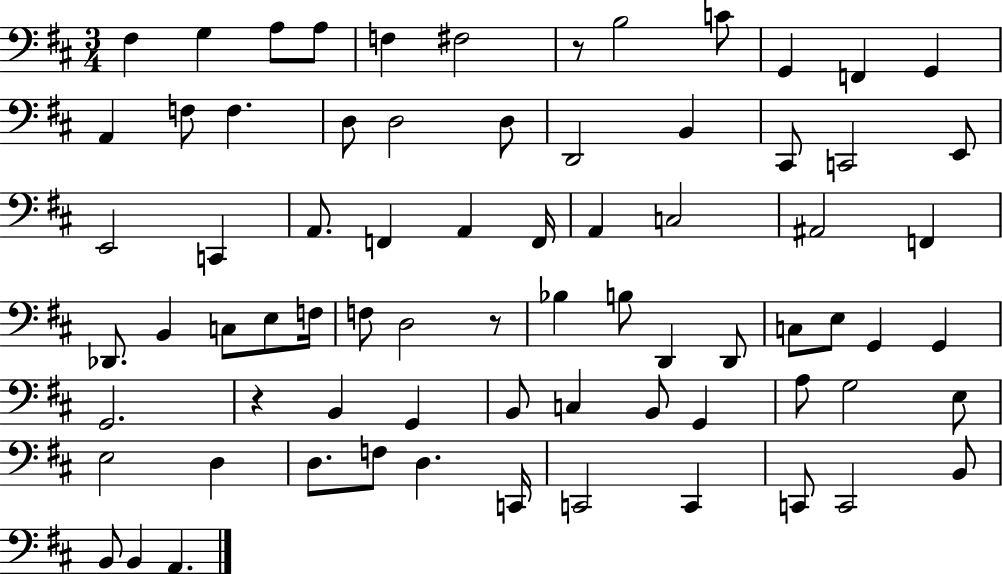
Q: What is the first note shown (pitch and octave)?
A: F#3